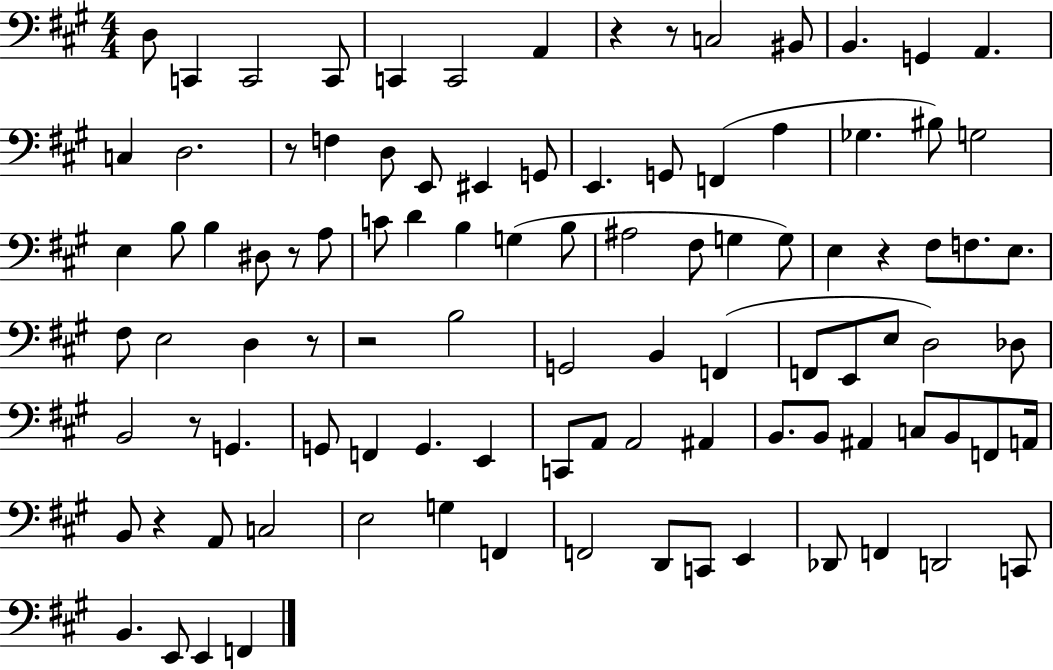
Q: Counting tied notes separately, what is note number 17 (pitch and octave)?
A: E2